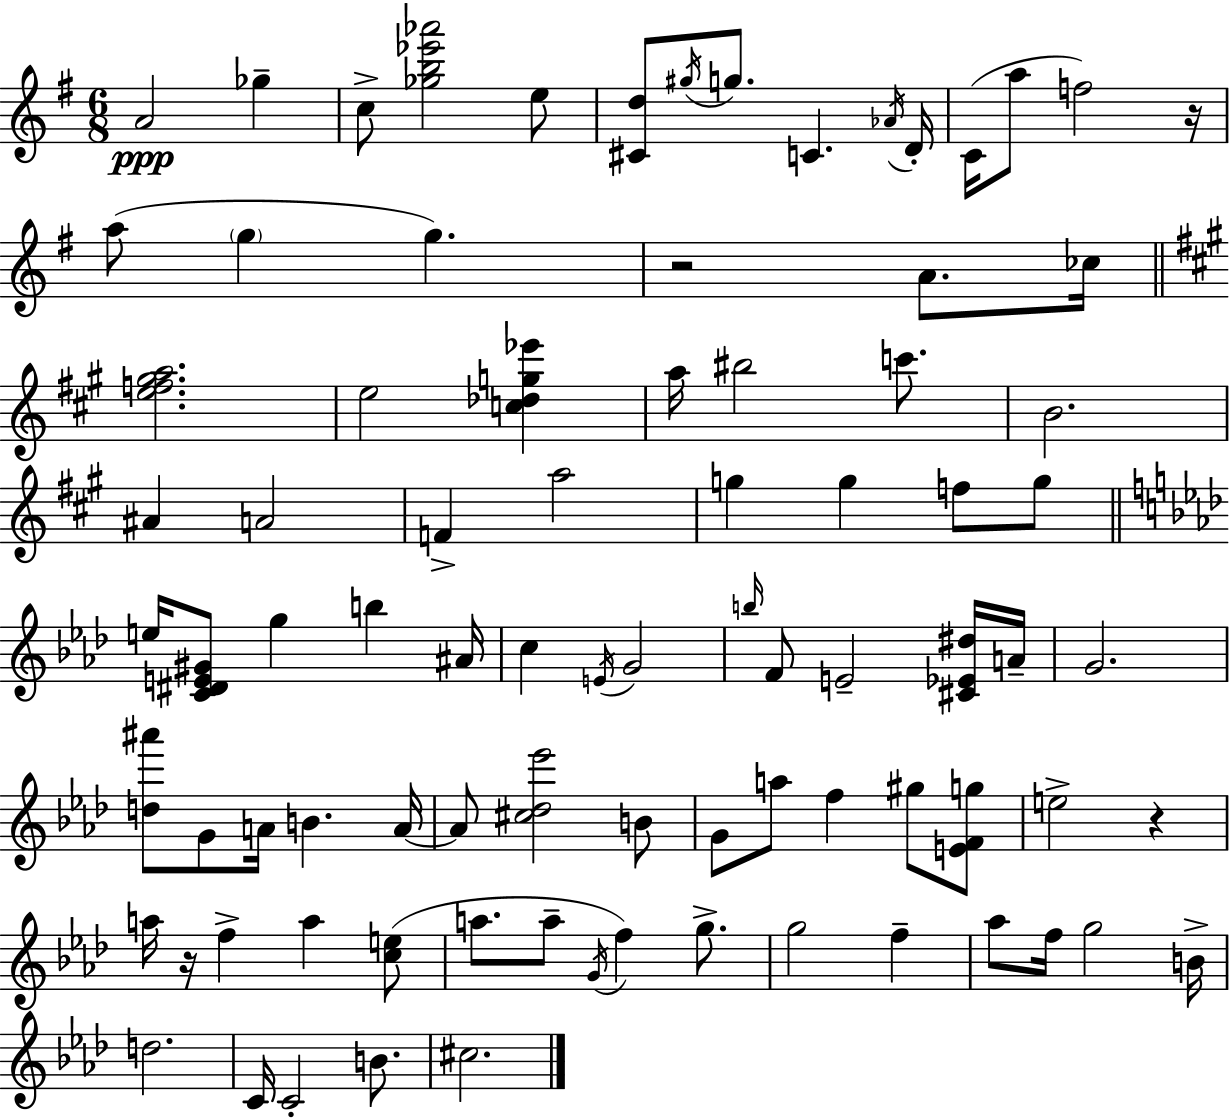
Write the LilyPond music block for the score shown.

{
  \clef treble
  \numericTimeSignature
  \time 6/8
  \key e \minor
  a'2\ppp ges''4-- | c''8-> <ges'' b'' ees''' aes'''>2 e''8 | <cis' d''>8 \acciaccatura { gis''16 } g''8. c'4. \acciaccatura { aes'16 } d'16-. | c'16( a''8 f''2) r16 | \break a''8( \parenthesize g''4 g''4.) | r2 a'8. ces''16 | \bar "||" \break \key a \major <e'' f'' gis'' a''>2. | e''2 <c'' des'' g'' ees'''>4 | a''16 bis''2 c'''8. | b'2. | \break ais'4 a'2 | f'4-> a''2 | g''4 g''4 f''8 g''8 | \bar "||" \break \key aes \major e''16 <c' dis' e' gis'>8 g''4 b''4 ais'16 | c''4 \acciaccatura { e'16 } g'2 | \grace { b''16 } f'8 e'2-- <cis' ees' dis''>16 a'16-- | g'2. | \break <d'' ais'''>8 g'8 a'16 b'4. a'16~ | a'8 <cis'' des'' ees'''>2 b'8 | g'8 a''8 f''4 gis''8 <e' f' g''>8 | e''2-> r4 | \break a''16 r16 f''4-> a''4 <c'' e''>8( | a''8. a''8-- \acciaccatura { g'16 } f''4) g''8.-> | g''2 f''4-- | aes''8 f''16 g''2 b'16-> | \break d''2. | c'16 c'2-. b'8. | cis''2. | \bar "|."
}